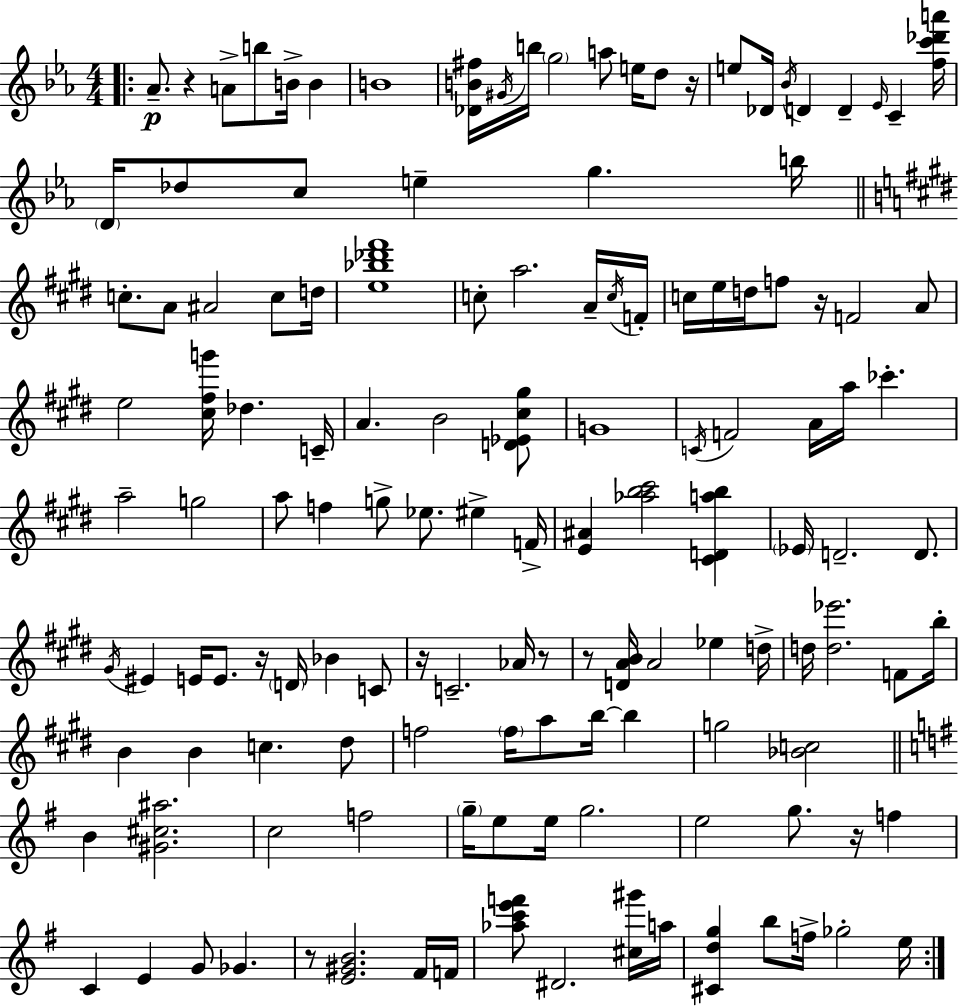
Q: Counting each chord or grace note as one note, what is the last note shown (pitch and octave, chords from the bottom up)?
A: E5